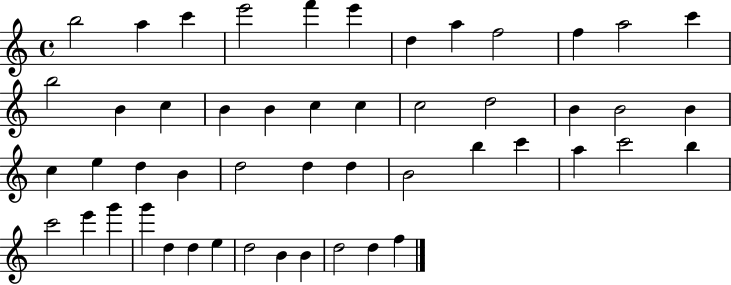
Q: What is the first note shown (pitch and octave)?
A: B5